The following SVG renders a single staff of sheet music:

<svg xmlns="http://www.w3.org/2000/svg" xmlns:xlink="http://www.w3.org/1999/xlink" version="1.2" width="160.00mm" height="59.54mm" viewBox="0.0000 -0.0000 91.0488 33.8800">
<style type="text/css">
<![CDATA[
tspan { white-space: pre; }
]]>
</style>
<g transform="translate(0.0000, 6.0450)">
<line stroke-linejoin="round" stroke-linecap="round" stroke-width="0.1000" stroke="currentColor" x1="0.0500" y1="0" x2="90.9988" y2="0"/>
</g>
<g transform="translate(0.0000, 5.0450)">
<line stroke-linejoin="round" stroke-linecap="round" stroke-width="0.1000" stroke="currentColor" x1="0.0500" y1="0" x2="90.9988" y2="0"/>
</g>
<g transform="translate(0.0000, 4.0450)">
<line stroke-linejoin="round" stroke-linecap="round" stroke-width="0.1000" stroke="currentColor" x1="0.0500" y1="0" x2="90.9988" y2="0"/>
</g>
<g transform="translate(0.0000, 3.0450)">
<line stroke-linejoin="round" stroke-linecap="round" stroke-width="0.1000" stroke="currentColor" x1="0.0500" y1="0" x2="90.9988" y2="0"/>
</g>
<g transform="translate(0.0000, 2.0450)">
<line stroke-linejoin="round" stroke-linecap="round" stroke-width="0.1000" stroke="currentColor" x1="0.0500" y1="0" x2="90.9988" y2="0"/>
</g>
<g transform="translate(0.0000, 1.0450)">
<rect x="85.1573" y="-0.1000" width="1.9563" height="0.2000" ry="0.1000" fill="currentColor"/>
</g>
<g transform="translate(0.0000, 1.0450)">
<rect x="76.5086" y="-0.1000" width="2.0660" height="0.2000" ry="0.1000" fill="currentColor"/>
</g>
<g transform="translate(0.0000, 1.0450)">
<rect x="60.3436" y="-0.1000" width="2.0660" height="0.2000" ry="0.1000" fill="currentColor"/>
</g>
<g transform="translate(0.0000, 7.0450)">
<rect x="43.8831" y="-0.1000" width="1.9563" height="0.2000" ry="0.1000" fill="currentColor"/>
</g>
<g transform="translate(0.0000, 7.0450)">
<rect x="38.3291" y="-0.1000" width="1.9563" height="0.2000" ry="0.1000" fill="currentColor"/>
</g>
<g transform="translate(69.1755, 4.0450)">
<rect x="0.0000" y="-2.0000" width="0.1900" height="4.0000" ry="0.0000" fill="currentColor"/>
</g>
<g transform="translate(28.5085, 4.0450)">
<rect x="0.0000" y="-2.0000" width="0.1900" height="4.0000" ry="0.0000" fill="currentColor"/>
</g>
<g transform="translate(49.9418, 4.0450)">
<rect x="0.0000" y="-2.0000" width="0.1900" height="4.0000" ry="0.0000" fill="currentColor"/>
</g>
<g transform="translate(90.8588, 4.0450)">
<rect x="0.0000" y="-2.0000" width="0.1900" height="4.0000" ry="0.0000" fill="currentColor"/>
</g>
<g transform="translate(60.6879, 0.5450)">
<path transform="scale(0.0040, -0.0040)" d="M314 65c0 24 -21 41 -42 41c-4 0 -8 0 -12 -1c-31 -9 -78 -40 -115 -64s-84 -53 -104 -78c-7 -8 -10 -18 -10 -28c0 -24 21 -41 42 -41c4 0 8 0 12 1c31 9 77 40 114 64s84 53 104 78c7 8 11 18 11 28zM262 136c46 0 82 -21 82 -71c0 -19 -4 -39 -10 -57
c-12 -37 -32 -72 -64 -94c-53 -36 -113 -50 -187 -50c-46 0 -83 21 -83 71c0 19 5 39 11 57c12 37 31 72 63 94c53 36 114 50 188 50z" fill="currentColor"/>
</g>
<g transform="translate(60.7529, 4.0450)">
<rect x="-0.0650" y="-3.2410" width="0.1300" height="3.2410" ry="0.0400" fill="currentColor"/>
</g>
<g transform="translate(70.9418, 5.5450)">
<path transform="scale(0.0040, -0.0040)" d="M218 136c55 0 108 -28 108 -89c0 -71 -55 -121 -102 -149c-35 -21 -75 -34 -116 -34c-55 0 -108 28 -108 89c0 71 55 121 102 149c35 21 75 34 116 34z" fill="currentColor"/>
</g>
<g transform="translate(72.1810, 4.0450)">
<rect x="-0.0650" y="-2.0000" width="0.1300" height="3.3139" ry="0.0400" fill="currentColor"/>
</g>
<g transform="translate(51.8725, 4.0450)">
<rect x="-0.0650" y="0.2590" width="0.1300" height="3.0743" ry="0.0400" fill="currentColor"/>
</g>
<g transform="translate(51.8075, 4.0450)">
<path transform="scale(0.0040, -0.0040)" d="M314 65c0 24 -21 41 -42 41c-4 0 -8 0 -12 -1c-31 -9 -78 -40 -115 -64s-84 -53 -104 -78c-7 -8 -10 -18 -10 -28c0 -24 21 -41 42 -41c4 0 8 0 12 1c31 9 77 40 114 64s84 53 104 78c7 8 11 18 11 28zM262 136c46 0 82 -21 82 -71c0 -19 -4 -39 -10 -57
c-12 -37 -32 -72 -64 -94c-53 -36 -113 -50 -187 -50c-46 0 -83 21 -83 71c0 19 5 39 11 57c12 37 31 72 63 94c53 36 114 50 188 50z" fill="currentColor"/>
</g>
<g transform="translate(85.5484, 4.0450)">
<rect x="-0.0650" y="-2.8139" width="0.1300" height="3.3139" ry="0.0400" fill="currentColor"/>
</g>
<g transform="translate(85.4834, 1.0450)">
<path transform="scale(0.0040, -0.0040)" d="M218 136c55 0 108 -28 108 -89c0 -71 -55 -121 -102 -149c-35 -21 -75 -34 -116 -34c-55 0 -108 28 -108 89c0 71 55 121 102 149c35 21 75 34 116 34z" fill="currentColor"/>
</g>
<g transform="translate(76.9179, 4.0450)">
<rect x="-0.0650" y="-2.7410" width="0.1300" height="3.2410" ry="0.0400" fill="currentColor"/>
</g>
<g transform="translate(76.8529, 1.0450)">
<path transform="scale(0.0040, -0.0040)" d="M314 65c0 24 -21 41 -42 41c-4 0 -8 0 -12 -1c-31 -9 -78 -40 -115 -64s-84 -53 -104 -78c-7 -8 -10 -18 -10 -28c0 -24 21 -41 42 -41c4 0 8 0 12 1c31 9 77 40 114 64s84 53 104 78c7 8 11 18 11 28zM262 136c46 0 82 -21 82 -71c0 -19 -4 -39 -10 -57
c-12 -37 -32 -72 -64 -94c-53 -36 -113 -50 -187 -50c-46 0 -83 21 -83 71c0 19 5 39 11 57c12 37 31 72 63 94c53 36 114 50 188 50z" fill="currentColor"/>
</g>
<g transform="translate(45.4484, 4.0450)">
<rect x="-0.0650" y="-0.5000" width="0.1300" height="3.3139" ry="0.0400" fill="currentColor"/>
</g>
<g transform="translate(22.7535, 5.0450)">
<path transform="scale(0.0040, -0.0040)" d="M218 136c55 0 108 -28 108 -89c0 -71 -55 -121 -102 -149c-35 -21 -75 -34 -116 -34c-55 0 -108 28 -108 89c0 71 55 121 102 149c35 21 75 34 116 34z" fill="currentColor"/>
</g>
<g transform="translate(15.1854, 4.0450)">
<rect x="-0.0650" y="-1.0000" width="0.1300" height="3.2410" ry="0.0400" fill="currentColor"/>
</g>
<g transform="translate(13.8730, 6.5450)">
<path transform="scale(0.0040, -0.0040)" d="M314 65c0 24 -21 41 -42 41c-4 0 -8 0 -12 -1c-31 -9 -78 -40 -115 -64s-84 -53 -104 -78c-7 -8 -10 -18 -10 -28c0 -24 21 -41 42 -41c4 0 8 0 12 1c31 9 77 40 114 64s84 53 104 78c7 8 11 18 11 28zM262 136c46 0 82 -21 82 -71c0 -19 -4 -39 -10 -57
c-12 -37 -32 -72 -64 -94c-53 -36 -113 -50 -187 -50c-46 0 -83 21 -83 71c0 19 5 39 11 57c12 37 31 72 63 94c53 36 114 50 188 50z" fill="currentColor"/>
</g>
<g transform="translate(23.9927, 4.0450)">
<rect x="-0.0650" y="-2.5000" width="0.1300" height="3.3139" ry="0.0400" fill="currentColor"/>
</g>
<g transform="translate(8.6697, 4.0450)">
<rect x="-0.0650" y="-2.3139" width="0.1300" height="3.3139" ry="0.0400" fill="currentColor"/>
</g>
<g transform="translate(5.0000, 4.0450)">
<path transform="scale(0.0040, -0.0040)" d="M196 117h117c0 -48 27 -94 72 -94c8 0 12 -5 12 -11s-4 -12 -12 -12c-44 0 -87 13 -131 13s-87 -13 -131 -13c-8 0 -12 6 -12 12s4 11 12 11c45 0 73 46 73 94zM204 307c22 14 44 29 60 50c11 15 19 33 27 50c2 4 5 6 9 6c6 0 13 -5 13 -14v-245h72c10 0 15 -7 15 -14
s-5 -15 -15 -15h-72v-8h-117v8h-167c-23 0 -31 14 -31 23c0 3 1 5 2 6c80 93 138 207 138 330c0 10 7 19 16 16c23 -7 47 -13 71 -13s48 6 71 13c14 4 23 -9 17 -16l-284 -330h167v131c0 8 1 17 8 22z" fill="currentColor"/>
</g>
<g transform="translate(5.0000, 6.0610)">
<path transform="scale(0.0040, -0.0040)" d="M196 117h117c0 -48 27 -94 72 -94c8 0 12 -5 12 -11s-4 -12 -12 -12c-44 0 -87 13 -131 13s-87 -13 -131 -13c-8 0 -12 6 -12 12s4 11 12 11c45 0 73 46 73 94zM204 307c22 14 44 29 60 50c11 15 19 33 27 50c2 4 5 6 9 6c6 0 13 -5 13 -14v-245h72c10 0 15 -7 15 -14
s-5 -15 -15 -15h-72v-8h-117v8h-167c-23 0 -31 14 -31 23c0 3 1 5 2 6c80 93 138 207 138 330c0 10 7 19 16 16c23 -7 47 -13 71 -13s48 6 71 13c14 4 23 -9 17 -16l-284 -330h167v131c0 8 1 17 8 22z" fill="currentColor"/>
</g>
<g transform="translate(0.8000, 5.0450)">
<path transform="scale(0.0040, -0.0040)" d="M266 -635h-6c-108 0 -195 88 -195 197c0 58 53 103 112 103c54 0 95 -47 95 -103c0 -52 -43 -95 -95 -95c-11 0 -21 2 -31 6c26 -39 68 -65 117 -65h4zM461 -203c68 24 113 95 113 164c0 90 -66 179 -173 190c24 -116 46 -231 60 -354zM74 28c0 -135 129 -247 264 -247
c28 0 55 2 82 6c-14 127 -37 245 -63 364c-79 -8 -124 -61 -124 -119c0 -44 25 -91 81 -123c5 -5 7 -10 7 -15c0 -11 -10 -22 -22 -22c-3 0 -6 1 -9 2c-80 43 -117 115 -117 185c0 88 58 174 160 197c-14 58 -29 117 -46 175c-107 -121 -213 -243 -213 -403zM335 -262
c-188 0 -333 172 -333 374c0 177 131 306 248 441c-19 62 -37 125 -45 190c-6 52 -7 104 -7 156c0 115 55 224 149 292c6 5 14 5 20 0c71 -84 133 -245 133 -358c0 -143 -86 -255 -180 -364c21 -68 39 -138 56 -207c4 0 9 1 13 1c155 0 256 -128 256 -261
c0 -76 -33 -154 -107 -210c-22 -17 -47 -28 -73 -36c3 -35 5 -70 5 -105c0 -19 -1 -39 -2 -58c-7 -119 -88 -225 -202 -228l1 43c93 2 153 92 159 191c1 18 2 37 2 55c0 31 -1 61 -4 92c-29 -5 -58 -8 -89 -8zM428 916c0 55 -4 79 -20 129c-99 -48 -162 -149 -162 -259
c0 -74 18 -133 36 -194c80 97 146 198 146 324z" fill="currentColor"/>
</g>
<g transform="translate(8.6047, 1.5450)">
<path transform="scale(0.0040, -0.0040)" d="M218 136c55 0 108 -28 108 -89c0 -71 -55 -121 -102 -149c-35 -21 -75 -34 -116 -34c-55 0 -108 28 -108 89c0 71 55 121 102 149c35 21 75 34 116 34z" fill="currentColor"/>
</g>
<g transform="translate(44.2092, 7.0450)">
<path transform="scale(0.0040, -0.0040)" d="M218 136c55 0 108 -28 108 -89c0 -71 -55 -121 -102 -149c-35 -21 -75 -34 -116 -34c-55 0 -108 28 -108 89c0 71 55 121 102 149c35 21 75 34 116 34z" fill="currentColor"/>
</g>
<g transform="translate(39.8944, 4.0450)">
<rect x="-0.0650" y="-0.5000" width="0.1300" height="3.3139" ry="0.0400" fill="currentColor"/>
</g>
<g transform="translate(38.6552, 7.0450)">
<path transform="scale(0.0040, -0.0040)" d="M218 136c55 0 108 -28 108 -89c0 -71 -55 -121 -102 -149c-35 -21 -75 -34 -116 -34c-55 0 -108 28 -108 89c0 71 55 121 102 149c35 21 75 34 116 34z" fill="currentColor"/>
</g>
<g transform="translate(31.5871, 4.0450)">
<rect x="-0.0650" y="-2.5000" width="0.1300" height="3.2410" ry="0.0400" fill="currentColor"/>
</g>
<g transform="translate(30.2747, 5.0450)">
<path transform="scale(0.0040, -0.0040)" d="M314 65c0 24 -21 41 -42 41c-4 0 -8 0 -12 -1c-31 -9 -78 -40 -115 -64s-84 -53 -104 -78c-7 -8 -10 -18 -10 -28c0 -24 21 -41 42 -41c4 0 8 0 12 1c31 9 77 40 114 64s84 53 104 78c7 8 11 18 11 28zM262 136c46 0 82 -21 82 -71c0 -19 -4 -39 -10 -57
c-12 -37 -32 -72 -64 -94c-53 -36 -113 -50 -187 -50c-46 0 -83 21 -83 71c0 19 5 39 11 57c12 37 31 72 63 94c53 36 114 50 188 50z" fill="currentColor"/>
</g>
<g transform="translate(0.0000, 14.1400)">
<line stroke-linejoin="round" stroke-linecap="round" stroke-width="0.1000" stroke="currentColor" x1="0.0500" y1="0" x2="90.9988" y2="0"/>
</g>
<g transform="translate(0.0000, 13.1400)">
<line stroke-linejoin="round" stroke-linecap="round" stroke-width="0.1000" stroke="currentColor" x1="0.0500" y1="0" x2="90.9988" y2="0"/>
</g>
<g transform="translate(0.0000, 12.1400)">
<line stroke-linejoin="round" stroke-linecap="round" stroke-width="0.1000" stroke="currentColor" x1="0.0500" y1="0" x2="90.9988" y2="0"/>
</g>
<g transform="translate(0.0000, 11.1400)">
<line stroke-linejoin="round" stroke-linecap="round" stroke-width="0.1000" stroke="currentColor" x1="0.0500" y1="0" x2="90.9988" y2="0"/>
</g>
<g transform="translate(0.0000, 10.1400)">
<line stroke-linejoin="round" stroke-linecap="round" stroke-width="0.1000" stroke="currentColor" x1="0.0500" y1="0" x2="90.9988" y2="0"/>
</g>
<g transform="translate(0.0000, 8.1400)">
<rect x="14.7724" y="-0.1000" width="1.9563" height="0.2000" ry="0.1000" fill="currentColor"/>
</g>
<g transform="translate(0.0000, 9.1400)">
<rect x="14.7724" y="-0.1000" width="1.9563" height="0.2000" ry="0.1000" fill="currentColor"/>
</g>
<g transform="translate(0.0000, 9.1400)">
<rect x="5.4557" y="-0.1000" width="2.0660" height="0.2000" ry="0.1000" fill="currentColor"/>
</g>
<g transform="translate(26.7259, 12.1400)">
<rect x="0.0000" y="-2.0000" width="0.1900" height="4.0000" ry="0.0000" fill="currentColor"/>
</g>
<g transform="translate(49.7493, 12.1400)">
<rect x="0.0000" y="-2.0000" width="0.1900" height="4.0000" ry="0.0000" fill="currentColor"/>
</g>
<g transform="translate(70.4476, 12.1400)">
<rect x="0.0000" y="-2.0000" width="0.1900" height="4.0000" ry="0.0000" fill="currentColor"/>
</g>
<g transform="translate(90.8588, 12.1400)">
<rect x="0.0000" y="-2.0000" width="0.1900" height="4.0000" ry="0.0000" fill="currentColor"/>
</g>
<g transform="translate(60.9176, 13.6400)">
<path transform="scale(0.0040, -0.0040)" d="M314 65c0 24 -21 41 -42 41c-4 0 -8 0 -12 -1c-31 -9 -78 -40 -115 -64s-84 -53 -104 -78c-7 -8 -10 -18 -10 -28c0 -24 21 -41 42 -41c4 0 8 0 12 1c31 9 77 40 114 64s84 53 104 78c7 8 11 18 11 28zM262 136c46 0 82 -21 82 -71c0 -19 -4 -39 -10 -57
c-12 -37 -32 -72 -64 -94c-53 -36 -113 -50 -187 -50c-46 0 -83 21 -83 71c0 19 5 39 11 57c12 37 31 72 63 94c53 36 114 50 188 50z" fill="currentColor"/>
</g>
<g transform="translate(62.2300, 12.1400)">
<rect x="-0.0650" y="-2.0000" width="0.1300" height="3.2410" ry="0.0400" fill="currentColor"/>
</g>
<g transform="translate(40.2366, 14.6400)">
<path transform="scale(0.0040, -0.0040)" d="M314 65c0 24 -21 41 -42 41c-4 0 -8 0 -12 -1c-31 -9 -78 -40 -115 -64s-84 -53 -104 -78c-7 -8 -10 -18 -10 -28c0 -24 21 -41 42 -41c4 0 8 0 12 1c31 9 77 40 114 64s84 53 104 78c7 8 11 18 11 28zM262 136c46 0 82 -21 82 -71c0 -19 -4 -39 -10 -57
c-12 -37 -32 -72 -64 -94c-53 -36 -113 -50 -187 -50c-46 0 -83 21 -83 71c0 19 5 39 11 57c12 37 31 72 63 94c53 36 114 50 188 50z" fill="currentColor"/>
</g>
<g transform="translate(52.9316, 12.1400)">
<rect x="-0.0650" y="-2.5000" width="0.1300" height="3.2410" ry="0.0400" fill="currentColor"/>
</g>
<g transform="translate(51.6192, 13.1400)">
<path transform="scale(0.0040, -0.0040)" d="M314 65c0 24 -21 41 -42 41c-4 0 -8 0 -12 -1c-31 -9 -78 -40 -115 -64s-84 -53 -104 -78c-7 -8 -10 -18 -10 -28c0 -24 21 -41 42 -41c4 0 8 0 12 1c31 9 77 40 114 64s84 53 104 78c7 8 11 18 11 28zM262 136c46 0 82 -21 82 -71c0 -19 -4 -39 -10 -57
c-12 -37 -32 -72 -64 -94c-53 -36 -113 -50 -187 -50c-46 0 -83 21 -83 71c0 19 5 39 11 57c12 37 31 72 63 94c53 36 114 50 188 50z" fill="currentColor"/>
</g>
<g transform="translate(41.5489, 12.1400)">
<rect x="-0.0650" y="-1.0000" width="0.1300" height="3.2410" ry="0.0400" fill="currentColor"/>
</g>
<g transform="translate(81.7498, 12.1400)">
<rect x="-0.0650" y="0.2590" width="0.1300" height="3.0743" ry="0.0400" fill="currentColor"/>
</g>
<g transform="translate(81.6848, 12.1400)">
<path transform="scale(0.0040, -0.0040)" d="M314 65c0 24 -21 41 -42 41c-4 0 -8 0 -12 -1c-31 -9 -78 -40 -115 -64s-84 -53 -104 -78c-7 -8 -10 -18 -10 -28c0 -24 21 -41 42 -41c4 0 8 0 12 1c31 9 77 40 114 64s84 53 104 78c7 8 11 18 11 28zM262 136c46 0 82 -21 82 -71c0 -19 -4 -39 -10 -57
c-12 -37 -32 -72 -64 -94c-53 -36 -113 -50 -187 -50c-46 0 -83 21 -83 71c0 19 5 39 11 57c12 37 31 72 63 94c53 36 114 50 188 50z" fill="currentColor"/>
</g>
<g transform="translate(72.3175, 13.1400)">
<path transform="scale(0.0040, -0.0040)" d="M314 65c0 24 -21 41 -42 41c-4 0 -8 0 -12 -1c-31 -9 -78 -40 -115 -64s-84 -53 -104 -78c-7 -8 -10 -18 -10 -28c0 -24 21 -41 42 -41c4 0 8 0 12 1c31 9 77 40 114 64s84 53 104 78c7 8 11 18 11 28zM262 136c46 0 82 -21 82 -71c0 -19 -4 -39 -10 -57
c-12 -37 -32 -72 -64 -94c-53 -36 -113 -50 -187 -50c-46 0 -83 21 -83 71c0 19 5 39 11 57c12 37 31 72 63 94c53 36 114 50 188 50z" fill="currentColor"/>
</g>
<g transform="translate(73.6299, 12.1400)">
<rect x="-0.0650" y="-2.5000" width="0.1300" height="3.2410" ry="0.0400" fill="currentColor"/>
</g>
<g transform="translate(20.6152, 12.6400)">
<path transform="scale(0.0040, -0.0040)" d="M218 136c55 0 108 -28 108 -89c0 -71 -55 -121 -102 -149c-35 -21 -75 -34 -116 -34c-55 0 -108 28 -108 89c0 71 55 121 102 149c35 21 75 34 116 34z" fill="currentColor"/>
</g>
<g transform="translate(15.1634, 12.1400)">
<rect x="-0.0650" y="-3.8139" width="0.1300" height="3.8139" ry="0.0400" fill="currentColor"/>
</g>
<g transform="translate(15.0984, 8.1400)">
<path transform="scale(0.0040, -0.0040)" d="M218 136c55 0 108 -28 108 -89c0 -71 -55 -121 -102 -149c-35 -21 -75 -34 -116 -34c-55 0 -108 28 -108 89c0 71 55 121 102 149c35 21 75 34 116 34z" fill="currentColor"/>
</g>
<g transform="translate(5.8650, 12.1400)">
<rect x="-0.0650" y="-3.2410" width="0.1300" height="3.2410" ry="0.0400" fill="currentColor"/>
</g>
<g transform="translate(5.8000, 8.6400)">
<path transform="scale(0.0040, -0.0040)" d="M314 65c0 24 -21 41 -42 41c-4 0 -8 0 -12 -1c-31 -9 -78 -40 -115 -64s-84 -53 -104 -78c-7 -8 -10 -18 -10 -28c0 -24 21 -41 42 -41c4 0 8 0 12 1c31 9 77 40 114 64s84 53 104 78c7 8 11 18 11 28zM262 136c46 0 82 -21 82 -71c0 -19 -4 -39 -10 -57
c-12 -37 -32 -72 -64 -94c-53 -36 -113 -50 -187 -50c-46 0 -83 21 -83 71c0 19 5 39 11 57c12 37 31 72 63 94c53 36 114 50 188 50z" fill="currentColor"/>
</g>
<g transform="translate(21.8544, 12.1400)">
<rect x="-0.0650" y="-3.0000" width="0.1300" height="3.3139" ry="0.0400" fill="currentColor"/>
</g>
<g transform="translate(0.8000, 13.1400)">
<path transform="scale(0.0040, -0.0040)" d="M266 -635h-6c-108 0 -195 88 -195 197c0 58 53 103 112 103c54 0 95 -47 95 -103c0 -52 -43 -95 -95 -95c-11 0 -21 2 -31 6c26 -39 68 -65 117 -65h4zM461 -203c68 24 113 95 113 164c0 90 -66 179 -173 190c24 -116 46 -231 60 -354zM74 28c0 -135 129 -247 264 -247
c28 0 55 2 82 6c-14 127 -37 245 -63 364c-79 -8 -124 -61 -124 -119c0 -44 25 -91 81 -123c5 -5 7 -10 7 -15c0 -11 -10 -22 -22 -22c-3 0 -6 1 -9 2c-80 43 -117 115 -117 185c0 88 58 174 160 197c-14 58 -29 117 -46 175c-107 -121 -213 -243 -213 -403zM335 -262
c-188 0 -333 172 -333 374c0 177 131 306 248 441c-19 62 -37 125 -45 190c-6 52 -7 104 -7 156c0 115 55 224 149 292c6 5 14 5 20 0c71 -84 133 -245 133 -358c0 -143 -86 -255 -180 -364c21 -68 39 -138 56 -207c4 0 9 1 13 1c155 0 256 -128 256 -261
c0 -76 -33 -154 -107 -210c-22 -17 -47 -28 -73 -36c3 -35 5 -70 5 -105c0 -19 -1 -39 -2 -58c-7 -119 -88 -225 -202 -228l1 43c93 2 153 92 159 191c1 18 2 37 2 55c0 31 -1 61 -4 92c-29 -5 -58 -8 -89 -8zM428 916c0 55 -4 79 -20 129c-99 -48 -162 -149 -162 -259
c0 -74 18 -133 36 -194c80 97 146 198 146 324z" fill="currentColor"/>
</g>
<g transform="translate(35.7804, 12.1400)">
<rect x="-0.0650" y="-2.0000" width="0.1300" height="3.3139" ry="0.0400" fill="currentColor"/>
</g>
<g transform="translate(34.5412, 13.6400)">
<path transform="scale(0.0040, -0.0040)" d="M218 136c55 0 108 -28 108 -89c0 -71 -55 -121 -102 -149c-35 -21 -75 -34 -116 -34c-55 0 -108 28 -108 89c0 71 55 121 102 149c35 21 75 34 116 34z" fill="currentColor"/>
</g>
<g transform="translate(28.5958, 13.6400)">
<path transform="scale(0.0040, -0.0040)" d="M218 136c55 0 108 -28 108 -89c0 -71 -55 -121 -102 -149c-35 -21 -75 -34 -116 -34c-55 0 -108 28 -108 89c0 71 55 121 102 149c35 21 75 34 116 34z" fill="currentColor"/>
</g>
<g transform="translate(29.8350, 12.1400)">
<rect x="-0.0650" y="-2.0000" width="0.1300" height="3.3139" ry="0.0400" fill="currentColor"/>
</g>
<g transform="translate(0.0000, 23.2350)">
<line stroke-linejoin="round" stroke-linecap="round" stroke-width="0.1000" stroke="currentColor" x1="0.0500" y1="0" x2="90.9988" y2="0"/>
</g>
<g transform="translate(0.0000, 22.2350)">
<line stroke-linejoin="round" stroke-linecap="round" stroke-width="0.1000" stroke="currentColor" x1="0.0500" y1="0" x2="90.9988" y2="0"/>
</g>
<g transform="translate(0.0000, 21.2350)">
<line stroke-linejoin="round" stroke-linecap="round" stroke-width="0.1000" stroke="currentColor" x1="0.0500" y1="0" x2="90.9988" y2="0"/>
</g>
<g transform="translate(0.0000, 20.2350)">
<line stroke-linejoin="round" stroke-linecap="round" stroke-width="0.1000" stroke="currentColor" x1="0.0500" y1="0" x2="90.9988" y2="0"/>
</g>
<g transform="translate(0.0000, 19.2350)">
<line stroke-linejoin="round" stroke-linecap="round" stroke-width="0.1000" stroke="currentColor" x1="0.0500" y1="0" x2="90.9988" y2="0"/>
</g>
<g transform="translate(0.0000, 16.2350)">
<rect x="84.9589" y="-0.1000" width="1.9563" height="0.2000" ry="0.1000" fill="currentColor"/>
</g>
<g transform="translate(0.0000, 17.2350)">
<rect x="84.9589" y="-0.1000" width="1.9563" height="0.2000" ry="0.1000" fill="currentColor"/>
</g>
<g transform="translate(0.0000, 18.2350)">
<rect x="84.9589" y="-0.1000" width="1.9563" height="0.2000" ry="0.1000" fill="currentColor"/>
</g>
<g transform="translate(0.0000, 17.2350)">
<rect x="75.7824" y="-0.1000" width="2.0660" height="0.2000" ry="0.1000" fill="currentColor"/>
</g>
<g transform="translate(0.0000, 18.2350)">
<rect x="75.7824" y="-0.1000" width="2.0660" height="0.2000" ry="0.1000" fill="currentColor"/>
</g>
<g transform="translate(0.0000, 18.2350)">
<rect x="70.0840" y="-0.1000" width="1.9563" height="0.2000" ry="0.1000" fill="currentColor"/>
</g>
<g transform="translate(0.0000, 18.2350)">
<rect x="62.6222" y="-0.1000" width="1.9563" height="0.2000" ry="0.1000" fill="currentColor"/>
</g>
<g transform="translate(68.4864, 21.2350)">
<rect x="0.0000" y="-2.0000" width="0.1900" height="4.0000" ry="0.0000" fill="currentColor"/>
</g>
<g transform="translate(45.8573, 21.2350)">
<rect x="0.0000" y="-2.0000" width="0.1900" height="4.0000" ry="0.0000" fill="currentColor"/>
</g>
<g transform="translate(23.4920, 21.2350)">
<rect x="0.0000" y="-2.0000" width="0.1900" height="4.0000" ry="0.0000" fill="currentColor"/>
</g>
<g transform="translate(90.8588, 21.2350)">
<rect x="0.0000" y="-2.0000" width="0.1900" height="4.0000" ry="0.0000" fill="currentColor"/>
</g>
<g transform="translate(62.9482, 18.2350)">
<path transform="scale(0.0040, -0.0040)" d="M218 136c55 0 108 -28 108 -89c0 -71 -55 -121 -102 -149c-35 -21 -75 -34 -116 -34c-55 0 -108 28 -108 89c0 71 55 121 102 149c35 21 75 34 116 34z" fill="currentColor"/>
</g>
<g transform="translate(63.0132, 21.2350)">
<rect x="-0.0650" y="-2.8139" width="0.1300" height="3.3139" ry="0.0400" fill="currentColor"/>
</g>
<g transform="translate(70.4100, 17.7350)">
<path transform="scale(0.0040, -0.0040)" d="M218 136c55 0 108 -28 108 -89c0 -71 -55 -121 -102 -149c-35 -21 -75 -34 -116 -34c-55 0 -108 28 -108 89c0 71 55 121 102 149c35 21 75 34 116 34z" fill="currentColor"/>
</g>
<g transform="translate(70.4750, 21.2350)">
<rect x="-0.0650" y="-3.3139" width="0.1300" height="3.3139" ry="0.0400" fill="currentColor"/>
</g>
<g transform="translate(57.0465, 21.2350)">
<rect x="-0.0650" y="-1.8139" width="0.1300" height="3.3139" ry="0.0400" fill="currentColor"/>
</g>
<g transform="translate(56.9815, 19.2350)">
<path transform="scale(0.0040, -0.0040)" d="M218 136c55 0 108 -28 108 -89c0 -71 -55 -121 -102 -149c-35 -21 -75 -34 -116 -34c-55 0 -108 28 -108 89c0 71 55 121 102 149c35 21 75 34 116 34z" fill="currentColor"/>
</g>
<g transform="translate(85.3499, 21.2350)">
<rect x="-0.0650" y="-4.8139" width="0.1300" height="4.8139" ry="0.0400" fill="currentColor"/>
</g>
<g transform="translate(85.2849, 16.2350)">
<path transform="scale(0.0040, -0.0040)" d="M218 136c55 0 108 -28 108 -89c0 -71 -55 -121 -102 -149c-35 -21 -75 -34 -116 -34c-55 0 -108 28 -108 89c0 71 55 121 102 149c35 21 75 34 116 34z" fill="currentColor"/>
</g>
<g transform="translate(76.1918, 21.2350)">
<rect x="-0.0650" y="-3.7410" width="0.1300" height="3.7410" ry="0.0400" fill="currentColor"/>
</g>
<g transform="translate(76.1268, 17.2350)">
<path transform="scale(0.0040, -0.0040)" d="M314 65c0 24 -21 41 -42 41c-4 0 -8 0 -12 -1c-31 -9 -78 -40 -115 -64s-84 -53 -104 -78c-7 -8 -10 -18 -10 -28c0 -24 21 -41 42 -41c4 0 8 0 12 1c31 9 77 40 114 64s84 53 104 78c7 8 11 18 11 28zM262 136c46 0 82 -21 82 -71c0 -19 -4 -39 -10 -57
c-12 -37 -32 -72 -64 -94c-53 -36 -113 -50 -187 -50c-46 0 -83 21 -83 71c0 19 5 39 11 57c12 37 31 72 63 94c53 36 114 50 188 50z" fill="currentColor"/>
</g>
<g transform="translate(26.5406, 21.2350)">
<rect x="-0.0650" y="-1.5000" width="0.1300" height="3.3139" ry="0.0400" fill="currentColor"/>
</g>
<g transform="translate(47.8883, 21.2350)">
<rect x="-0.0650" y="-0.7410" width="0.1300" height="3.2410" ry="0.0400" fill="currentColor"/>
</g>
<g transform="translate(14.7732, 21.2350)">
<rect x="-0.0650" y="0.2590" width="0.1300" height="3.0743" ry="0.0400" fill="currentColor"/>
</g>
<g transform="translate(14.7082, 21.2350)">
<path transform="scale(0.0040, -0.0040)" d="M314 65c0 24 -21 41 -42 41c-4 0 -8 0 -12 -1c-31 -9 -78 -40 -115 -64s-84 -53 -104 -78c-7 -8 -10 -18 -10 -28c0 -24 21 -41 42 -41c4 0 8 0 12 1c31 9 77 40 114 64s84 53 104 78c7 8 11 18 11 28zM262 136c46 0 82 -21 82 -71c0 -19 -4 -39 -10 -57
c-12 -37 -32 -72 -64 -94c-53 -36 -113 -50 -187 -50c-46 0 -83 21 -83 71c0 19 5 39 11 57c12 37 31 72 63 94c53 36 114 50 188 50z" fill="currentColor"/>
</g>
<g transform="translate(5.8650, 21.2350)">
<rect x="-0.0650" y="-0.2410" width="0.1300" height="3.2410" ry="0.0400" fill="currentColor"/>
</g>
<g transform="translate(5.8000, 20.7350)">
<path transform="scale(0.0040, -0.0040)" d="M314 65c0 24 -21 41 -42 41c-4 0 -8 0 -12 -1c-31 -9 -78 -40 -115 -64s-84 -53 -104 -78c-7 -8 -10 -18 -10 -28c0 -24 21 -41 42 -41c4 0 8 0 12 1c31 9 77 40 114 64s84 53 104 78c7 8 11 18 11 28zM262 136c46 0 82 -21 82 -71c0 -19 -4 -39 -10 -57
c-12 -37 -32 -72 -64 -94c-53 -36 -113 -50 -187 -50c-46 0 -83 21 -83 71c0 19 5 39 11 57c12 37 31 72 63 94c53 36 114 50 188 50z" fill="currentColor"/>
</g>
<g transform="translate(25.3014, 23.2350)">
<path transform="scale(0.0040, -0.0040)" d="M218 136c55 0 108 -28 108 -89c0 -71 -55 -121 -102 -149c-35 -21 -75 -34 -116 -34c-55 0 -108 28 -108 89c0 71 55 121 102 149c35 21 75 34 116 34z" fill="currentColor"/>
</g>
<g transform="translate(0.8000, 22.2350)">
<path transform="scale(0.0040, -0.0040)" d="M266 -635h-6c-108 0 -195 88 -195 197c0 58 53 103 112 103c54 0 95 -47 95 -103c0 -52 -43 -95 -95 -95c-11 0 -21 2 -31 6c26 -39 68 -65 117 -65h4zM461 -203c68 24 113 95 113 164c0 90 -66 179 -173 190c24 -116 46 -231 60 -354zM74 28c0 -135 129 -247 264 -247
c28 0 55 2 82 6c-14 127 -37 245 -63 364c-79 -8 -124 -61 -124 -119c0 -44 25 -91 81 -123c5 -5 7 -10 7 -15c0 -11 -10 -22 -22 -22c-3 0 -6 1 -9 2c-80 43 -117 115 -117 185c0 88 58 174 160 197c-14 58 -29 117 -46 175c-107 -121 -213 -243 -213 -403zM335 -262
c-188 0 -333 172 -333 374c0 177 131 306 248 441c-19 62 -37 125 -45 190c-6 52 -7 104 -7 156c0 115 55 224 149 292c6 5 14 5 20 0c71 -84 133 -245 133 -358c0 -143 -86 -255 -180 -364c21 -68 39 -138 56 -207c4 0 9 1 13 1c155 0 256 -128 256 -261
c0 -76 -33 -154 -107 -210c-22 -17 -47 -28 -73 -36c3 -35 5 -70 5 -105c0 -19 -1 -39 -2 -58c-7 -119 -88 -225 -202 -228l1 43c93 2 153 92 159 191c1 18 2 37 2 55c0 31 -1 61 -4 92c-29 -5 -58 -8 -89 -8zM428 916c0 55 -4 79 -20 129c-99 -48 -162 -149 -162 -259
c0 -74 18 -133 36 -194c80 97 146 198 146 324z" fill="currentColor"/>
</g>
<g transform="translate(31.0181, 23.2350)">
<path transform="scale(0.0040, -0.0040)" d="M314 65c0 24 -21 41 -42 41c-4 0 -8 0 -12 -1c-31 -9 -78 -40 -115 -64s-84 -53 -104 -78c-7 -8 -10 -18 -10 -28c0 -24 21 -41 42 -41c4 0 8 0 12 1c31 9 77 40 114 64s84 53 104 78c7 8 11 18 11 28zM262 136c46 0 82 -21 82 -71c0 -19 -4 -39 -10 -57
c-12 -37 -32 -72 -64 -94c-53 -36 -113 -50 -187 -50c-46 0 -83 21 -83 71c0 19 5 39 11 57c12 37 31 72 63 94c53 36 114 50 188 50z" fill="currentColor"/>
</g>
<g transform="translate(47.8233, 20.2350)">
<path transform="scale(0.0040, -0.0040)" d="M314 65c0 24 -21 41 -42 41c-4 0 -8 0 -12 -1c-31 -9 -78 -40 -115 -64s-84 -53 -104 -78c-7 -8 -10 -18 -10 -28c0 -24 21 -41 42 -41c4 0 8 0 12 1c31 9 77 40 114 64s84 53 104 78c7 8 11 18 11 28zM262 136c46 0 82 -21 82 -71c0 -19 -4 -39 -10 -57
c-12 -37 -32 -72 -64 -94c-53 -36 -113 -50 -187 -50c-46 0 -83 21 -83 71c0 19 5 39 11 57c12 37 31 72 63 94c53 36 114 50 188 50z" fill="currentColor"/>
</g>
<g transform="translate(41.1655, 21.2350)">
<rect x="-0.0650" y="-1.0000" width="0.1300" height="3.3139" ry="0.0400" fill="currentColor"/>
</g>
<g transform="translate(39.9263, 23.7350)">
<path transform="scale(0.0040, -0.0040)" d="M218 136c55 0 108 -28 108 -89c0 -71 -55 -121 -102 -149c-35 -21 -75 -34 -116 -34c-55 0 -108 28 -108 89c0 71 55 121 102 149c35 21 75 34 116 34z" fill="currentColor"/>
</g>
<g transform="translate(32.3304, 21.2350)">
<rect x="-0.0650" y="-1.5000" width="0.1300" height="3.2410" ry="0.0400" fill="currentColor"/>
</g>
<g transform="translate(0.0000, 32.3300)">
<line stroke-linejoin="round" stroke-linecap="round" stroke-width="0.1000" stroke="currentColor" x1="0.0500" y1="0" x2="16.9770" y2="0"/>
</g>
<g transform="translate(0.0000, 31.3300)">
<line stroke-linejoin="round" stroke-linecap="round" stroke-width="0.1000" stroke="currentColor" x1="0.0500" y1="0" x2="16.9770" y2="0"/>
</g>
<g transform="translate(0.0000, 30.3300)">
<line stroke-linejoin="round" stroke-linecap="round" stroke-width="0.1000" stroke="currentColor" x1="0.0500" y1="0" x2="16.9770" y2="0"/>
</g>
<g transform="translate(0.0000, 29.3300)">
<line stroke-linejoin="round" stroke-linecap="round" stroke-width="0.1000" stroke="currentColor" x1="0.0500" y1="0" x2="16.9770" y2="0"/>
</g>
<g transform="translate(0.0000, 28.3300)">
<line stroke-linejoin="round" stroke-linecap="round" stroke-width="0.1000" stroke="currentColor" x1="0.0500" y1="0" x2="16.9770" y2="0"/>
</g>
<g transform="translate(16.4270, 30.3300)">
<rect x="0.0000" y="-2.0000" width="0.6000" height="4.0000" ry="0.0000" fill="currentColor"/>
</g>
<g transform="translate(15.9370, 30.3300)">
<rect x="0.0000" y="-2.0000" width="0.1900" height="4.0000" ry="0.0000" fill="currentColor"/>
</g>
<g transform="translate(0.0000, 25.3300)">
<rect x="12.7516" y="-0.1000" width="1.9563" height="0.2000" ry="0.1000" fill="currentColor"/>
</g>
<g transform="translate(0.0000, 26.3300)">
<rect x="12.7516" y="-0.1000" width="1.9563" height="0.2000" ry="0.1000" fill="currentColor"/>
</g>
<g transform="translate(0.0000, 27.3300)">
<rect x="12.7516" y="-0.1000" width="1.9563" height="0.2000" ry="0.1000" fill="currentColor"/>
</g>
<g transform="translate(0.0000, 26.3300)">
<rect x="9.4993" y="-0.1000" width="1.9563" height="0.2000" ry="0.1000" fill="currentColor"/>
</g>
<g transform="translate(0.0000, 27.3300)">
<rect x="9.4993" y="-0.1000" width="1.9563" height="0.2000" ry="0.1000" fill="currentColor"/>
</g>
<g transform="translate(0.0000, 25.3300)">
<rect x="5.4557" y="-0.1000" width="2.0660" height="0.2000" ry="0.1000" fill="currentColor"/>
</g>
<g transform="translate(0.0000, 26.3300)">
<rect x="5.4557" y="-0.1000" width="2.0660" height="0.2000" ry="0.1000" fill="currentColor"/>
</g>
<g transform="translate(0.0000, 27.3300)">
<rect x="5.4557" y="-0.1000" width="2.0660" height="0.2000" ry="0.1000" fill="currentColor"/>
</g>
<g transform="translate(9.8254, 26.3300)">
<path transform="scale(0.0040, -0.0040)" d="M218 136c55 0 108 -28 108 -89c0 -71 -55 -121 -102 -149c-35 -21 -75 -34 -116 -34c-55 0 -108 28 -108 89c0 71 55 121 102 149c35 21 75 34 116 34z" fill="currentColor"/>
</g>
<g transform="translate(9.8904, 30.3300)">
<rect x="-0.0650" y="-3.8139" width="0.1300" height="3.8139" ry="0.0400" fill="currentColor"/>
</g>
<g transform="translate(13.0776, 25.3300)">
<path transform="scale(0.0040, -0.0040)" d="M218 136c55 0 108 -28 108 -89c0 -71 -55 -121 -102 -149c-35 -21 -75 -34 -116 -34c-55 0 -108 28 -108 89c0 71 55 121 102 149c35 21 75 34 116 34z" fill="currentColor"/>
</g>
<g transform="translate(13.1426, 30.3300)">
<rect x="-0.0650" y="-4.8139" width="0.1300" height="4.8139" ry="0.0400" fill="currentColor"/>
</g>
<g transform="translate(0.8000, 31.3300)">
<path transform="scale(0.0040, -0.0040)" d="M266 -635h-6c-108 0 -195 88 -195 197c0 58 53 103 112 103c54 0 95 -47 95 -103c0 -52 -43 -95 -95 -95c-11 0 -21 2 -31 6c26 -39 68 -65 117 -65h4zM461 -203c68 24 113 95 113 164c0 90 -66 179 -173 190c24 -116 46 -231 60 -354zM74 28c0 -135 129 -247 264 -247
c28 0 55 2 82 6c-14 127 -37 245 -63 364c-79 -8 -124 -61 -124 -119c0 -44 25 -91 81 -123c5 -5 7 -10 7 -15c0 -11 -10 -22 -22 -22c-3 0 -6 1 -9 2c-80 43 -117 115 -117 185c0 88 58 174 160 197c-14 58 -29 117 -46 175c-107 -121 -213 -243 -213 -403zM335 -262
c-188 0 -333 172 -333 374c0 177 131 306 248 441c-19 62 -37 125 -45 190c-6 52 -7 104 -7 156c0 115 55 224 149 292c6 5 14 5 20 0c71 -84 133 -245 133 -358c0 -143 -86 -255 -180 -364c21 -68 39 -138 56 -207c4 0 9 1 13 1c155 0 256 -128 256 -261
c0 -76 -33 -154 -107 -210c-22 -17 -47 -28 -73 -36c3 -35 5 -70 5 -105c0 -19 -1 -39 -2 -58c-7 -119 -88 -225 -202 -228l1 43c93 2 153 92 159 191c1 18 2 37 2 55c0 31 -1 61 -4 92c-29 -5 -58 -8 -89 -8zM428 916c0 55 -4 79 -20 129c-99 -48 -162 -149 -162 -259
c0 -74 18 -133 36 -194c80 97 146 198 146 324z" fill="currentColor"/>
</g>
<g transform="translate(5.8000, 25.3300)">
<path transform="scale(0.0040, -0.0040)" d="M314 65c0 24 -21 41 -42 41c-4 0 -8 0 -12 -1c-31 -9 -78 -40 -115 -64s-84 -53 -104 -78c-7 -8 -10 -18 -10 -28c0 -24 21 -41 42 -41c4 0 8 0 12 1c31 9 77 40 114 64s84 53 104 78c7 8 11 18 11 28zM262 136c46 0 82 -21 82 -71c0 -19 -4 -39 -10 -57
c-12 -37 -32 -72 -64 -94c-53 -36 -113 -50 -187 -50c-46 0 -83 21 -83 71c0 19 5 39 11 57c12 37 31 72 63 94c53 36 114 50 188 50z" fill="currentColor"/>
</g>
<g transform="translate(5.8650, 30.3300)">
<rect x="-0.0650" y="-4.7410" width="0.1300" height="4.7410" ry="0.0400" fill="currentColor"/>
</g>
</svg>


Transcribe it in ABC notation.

X:1
T:
M:4/4
L:1/8
K:C
g2 D4 G2 | G4 C2 C2 | B4 b4 | F2 a4 a2 |
b4 c'2 A2 | F2 F2 D4 | G4 F4 | G4 B4 |
c4 B4 | E2 E4 D2 | d4 f2 a2 | b2 c'4 e'2 |
e'4 c'2 e'2 |]